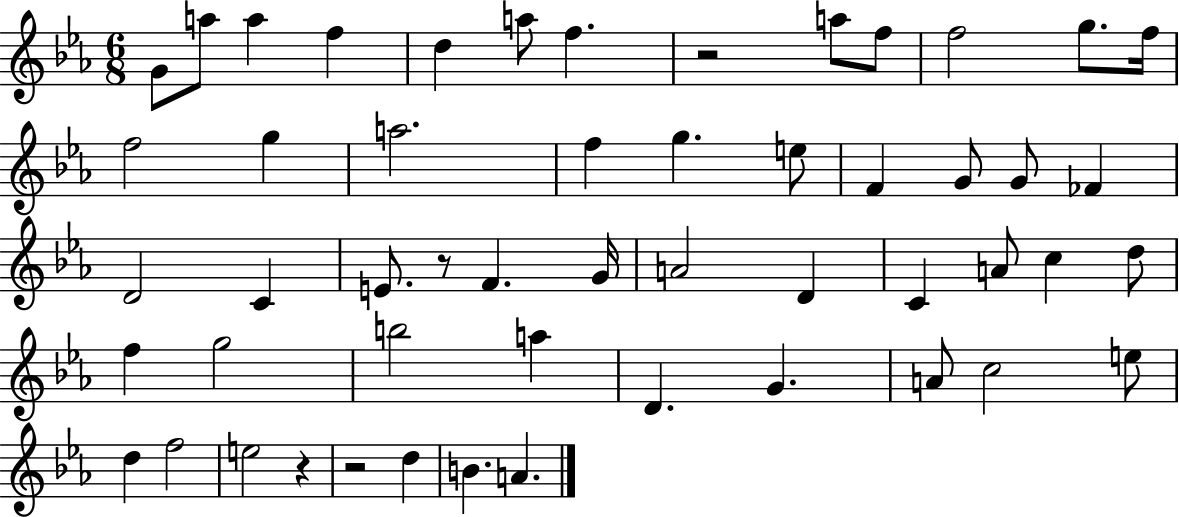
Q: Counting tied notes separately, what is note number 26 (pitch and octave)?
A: F4